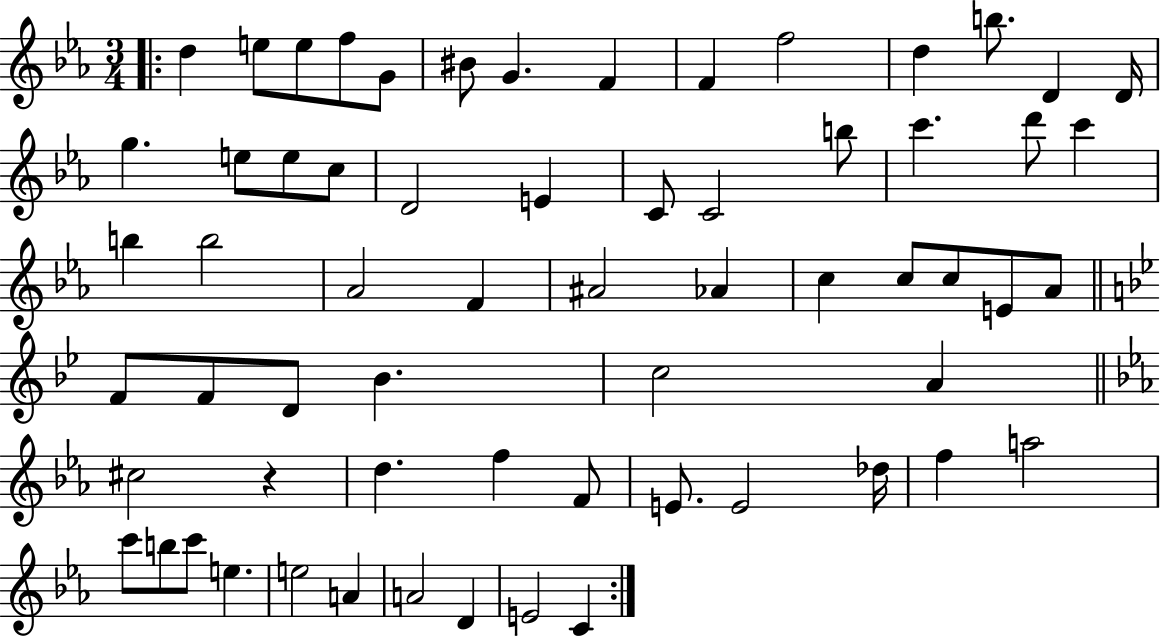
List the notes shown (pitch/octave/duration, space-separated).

D5/q E5/e E5/e F5/e G4/e B#4/e G4/q. F4/q F4/q F5/h D5/q B5/e. D4/q D4/s G5/q. E5/e E5/e C5/e D4/h E4/q C4/e C4/h B5/e C6/q. D6/e C6/q B5/q B5/h Ab4/h F4/q A#4/h Ab4/q C5/q C5/e C5/e E4/e Ab4/e F4/e F4/e D4/e Bb4/q. C5/h A4/q C#5/h R/q D5/q. F5/q F4/e E4/e. E4/h Db5/s F5/q A5/h C6/e B5/e C6/e E5/q. E5/h A4/q A4/h D4/q E4/h C4/q